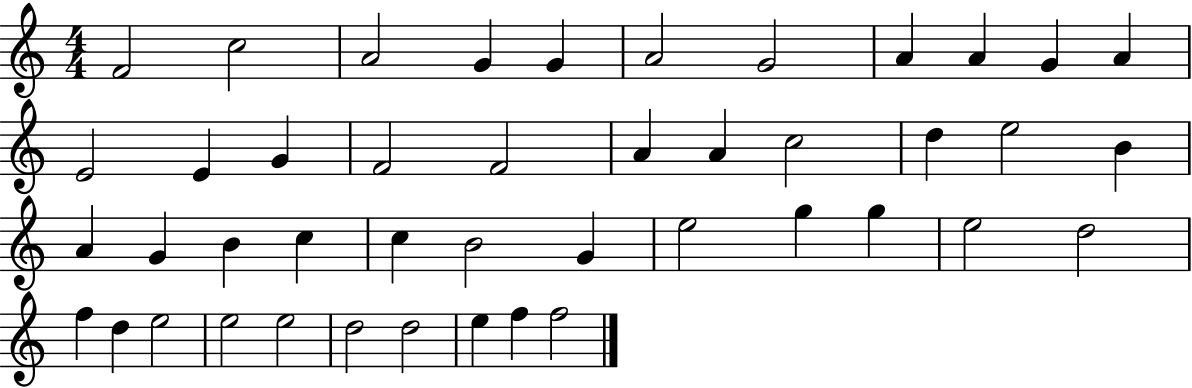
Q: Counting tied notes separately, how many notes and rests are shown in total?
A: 44